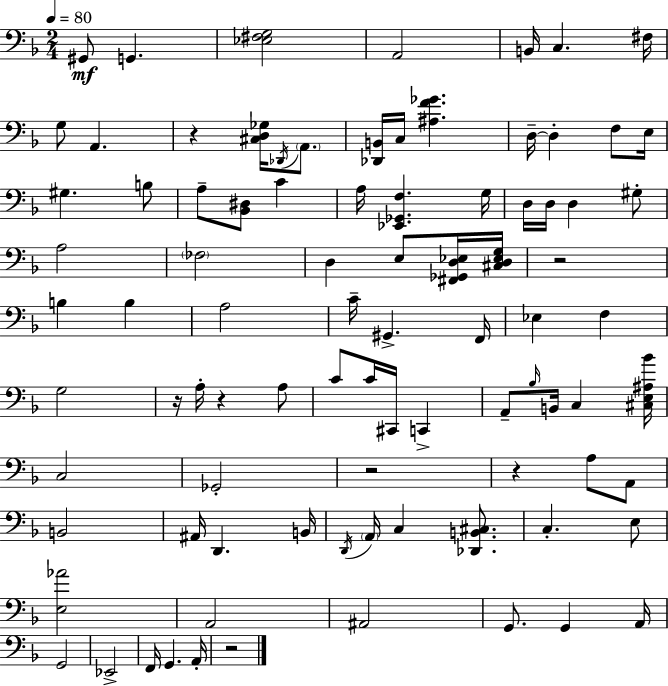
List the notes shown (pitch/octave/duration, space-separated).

G#2/e G2/q. [Eb3,F#3,G3]/h A2/h B2/s C3/q. F#3/s G3/e A2/q. R/q [C#3,D3,Gb3]/s {Db2/s} A2/e. [Db2,B2]/s C3/s [A#3,F4,Gb4]/q. D3/s D3/q F3/e E3/s G#3/q. B3/e A3/e [Bb2,D#3]/e C4/q A3/s [Eb2,Gb2,F3]/q. G3/s D3/s D3/s D3/q G#3/e A3/h Fb3/h D3/q E3/e [F#2,Gb2,D3,Eb3]/s [C#3,D3,Eb3,G3]/s R/h B3/q B3/q A3/h C4/s G#2/q. F2/s Eb3/q F3/q G3/h R/s A3/s R/q A3/e C4/e C4/s C#2/s C2/q A2/e {Bb3/s} B2/s C3/q [C#3,E3,A#3,Bb4]/s C3/h Gb2/h R/h R/q A3/e A2/e B2/h A#2/s D2/q. B2/s {D2/s} A2/s C3/q [Db2,B2,C#3]/e. C3/q. E3/e [E3,Ab4]/h A2/h A#2/h G2/e. G2/q A2/s G2/h Eb2/h F2/s G2/q. A2/s R/h